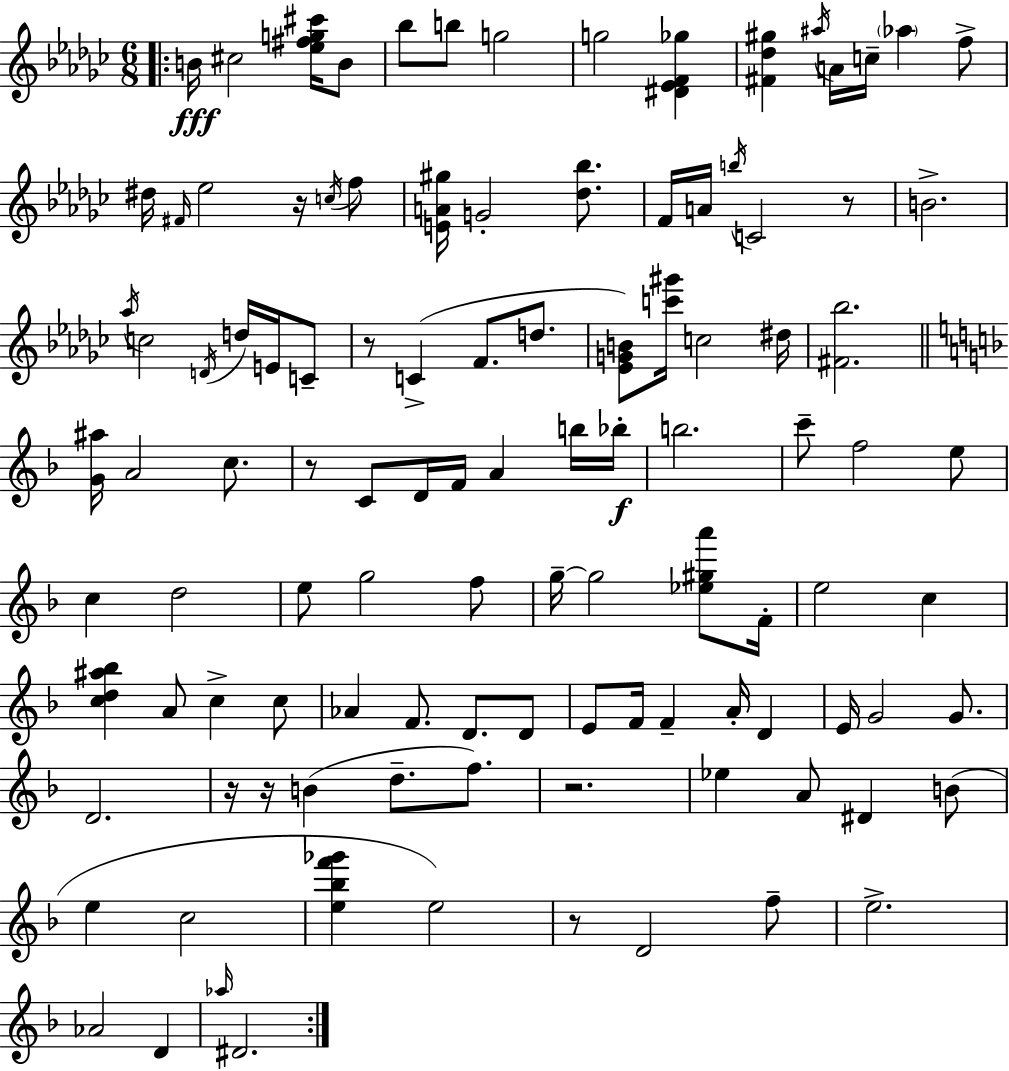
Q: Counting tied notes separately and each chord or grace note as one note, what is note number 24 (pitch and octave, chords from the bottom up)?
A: F4